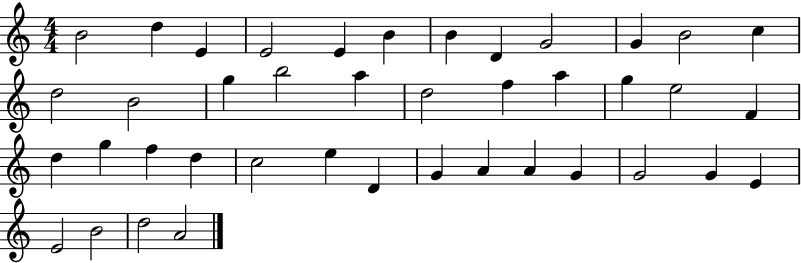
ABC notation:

X:1
T:
M:4/4
L:1/8
K:C
B4 d2 E2 | E4 E2 B2 | B2 D2 G4 | G2 B4 c2 |
d4 B4 | g2 b4 a2 | d4 f2 a2 | g2 e4 F2 |
d2 g2 f2 d2 | c4 e2 D2 | G2 A2 A2 G2 | G4 G2 E2 |
E4 B4 | d4 A4 |]